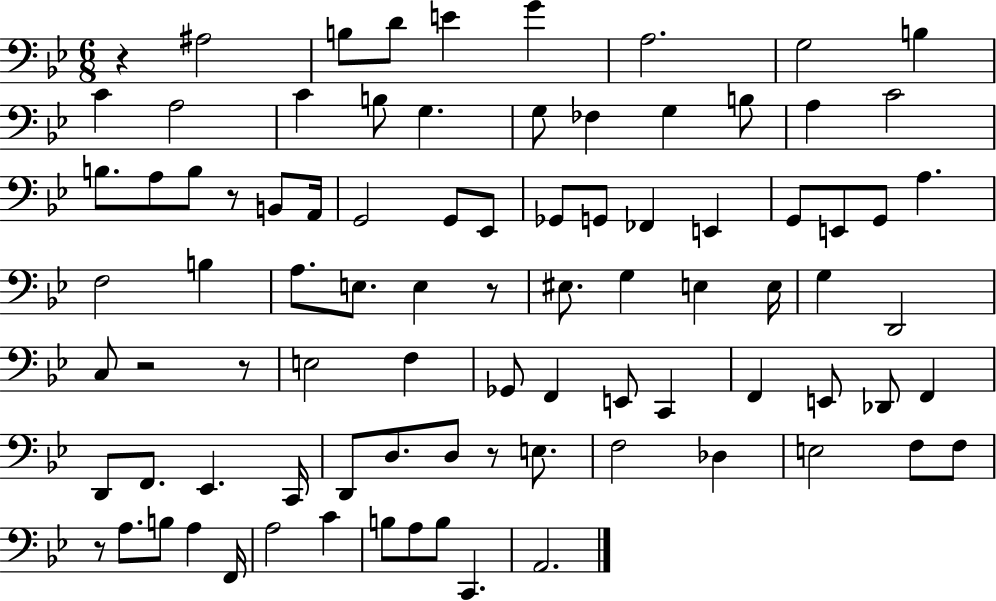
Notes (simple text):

R/q A#3/h B3/e D4/e E4/q G4/q A3/h. G3/h B3/q C4/q A3/h C4/q B3/e G3/q. G3/e Fb3/q G3/q B3/e A3/q C4/h B3/e. A3/e B3/e R/e B2/e A2/s G2/h G2/e Eb2/e Gb2/e G2/e Fb2/q E2/q G2/e E2/e G2/e A3/q. F3/h B3/q A3/e. E3/e. E3/q R/e E#3/e. G3/q E3/q E3/s G3/q D2/h C3/e R/h R/e E3/h F3/q Gb2/e F2/q E2/e C2/q F2/q E2/e Db2/e F2/q D2/e F2/e. Eb2/q. C2/s D2/e D3/e. D3/e R/e E3/e. F3/h Db3/q E3/h F3/e F3/e R/e A3/e. B3/e A3/q F2/s A3/h C4/q B3/e A3/e B3/e C2/q. A2/h.